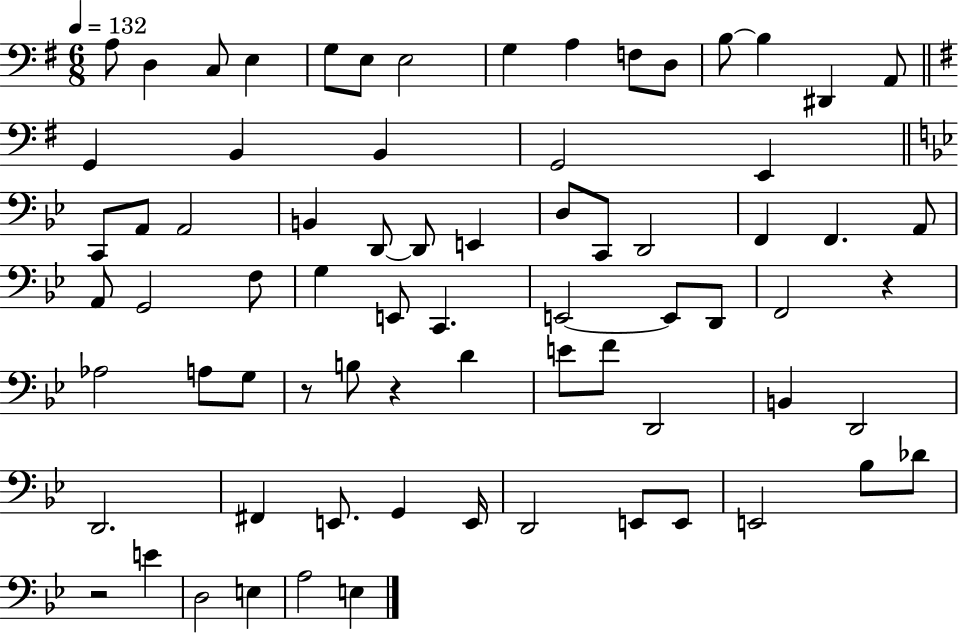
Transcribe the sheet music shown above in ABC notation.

X:1
T:
M:6/8
L:1/8
Q:1/4=132
K:G clef=bass
A, D,2 C, E,2 | G, E, E,4 | G,2 A,2 =F, D, | B,- B,2 ^D,,2 A,, ||
K:G clef=bass
G,,2 B,,2 B,,2 | G,,4 E,,2 ||
K:Gm clef=bass
C,, A,, A,,4 | =B,,2 D,,- D,, =E,,2 | D, C,, D,,4 | F,,2 F,,3 A,, |
A,, G,,4 F, | G,2 =E,, C,,3 | =E,,4- =E,, D,, | F,,4 z2 |
_A,4 =A, G, | z =B, z2 D2 | =E F D,,4 | =B,,2 D,,4 |
D,,6 | ^F,,2 =E,,3/2 G,,2 =E,,/2 | D,,4 =E,, =E,, | =E,,4 B, _D |
z4 =E2 | D,4 =E,2 | A,4 =E,2 |]